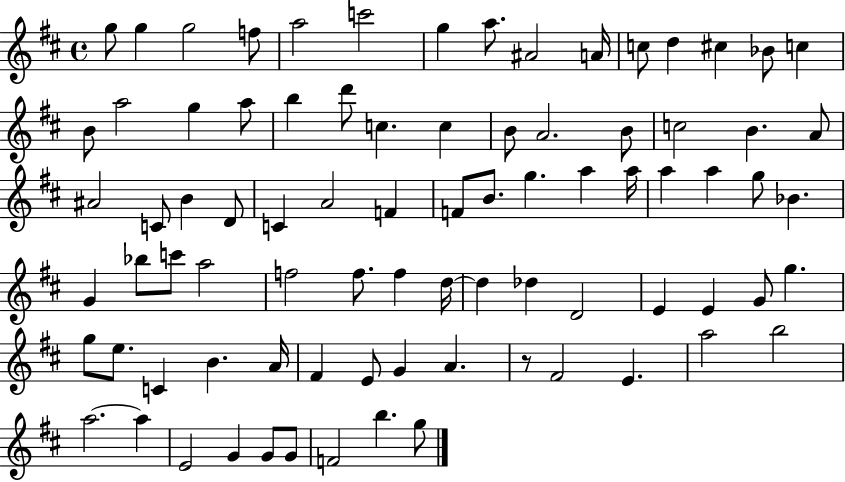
X:1
T:
M:C
L:1/8
K:D
g g2 g4 =f | a4 =c'4 | g2 a3/2 ^A4 =A/2 | =c d2 ^c2 _B =c2 |
B a4 g2 a | b2 d' =c3 =c2 | B A6 B | =c4 B3 A |
^A4 =C B2 D | =C2 A4 =F2 | =F B3/2 g3 a2 a/2 | a2 a2 g _B3 |
G2 _b =c' a4 | =f4 =f3/2 =f2 d/2- | d2 _d2 =D4 | E2 E2 G g3 |
g e3/2 =C2 B3 A/2 | F2 E G2 A3 | z F4 E3 | a4 b4 |
a6- a2 | E4 G2 G G | =F4 b3 g |]